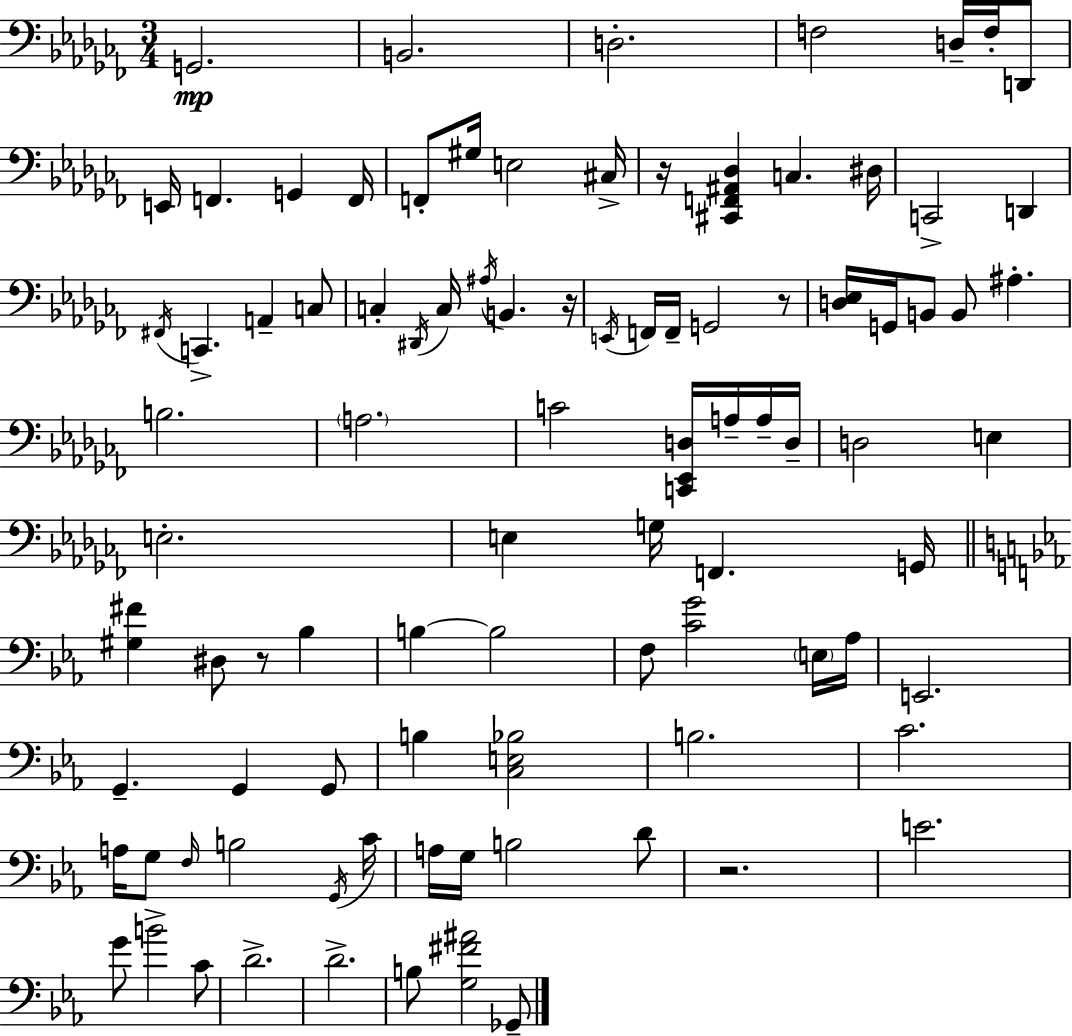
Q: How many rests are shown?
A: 5